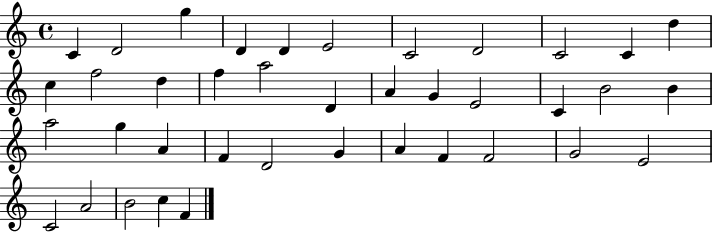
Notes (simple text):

C4/q D4/h G5/q D4/q D4/q E4/h C4/h D4/h C4/h C4/q D5/q C5/q F5/h D5/q F5/q A5/h D4/q A4/q G4/q E4/h C4/q B4/h B4/q A5/h G5/q A4/q F4/q D4/h G4/q A4/q F4/q F4/h G4/h E4/h C4/h A4/h B4/h C5/q F4/q